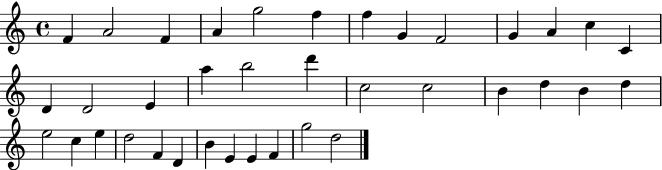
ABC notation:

X:1
T:
M:C
L:1/8
K:C
F2 A4 F2 | A2 g4 f2 | f2 G2 F4 | G2 A2 c2 C2 |
D2 D4 E2 | a2 b4 d'2 | c4 c4 | B2 d2 B2 d2 |
e4 c2 e2 | d4 F2 D2 | B2 E2 E2 F2 | g4 d4 |]